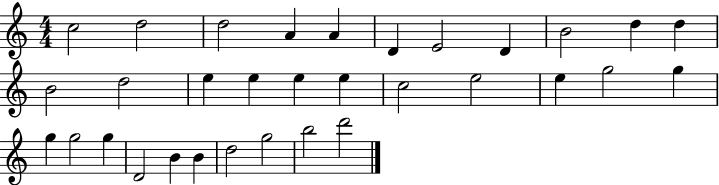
C5/h D5/h D5/h A4/q A4/q D4/q E4/h D4/q B4/h D5/q D5/q B4/h D5/h E5/q E5/q E5/q E5/q C5/h E5/h E5/q G5/h G5/q G5/q G5/h G5/q D4/h B4/q B4/q D5/h G5/h B5/h D6/h